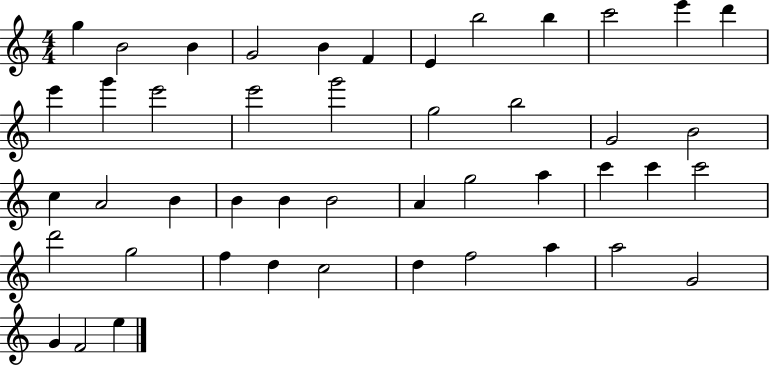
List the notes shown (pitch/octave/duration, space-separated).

G5/q B4/h B4/q G4/h B4/q F4/q E4/q B5/h B5/q C6/h E6/q D6/q E6/q G6/q E6/h E6/h G6/h G5/h B5/h G4/h B4/h C5/q A4/h B4/q B4/q B4/q B4/h A4/q G5/h A5/q C6/q C6/q C6/h D6/h G5/h F5/q D5/q C5/h D5/q F5/h A5/q A5/h G4/h G4/q F4/h E5/q